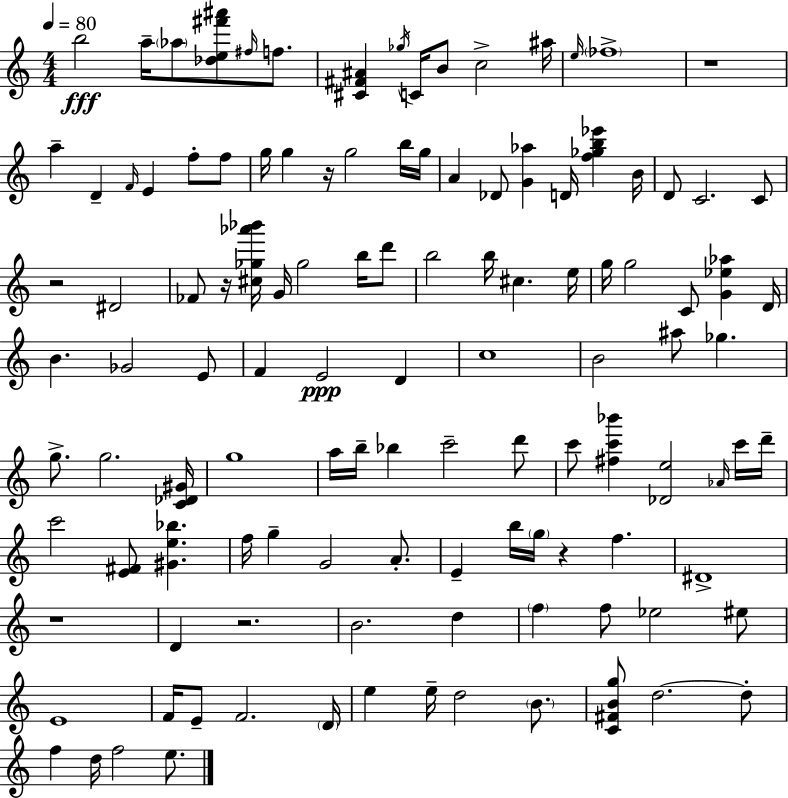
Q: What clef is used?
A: treble